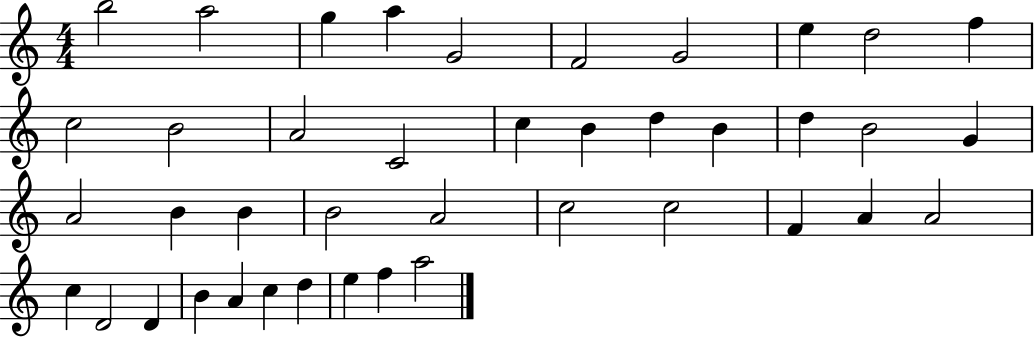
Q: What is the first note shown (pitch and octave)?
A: B5